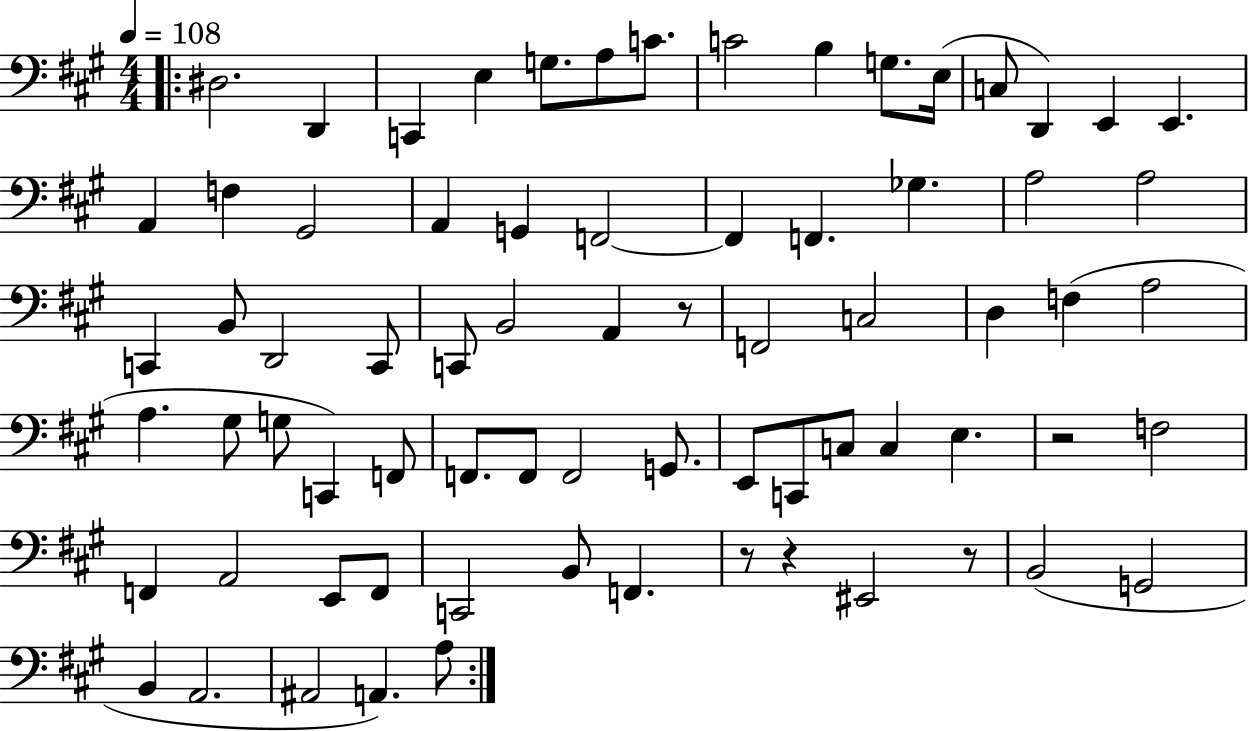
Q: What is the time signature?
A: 4/4